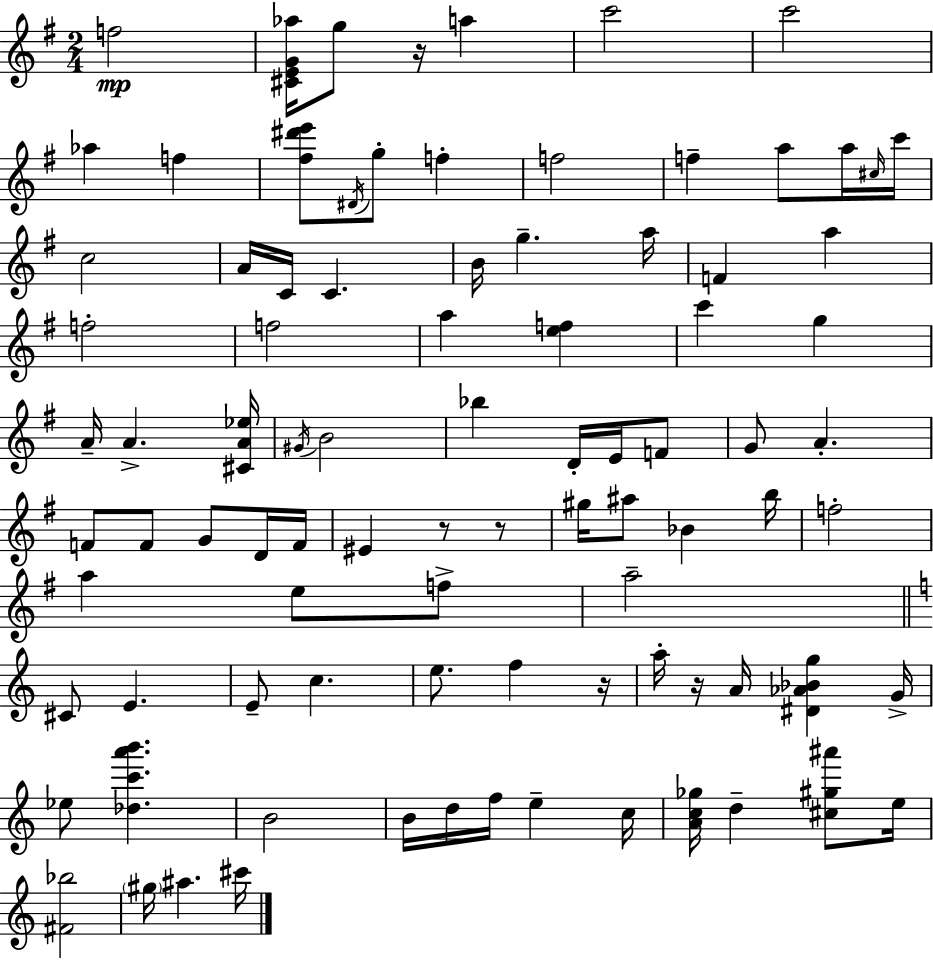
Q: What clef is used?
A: treble